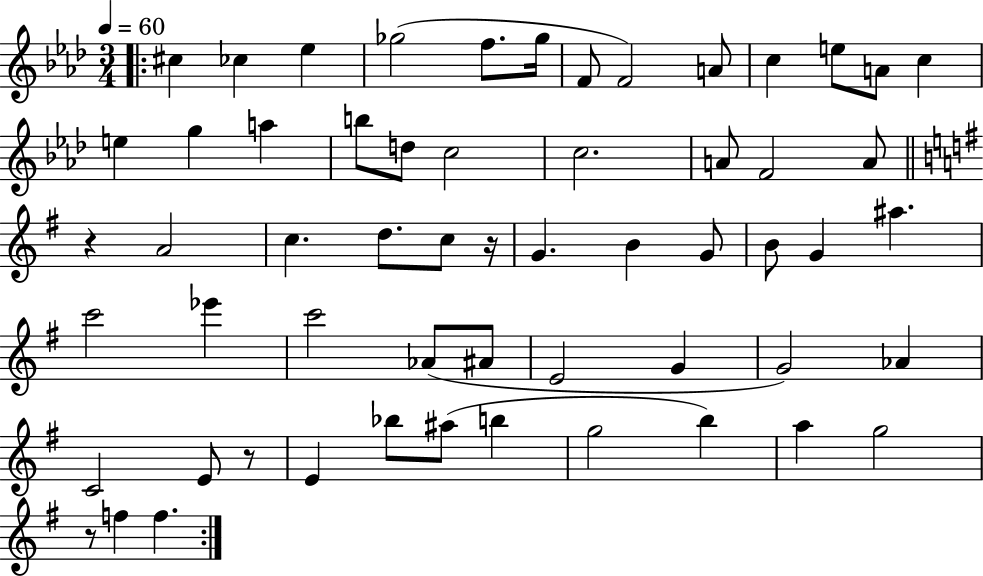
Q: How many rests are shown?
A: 4